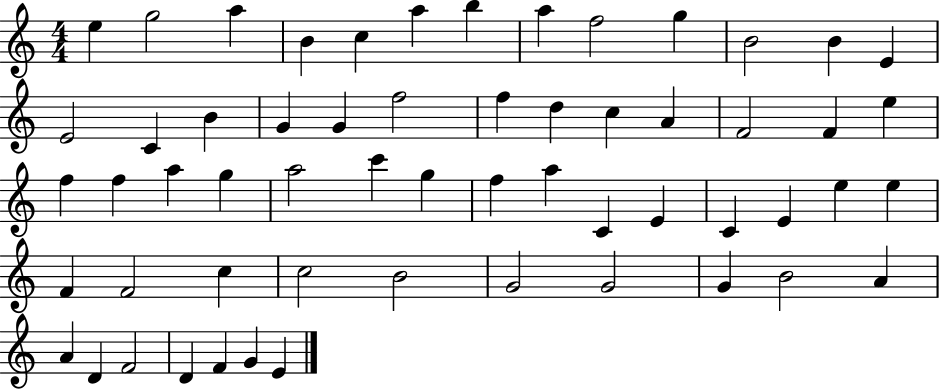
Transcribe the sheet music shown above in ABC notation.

X:1
T:
M:4/4
L:1/8
K:C
e2 g4 a2 | B2 c2 a2 b2 | a2 f4 g2 | B4 B2 E2 |
E4 C2 B2 | G2 G2 f4 | f2 d2 c2 A2 | F4 F2 e2 |
f2 f2 a2 g2 | a4 c'2 g2 | f2 a2 C2 E2 | C2 E2 e2 e2 |
F2 F4 c2 | c4 B4 | G4 G4 | G2 B4 A2 |
A2 D2 F4 | D2 F2 G2 E2 |]